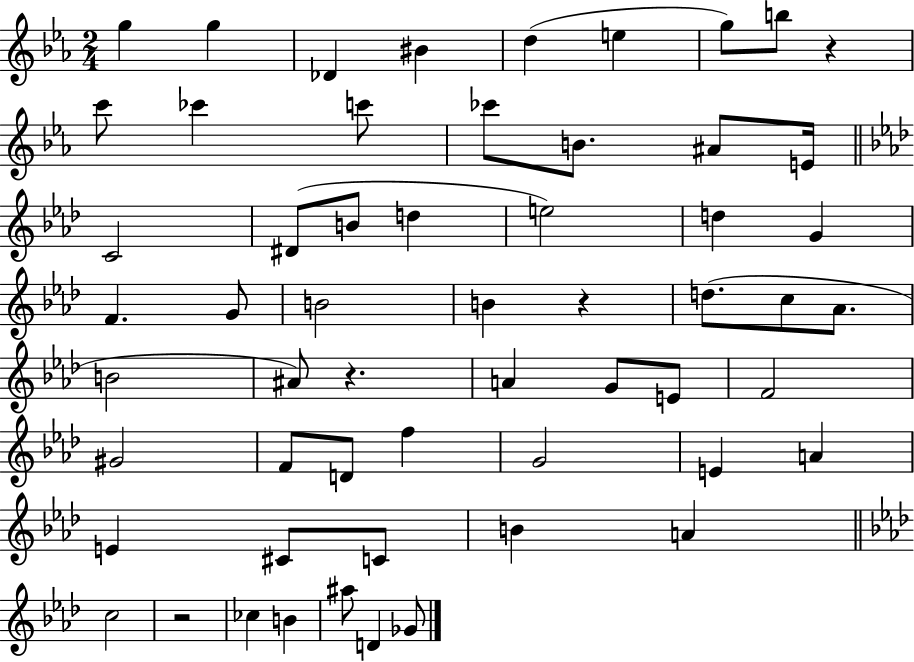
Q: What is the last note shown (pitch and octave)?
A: Gb4